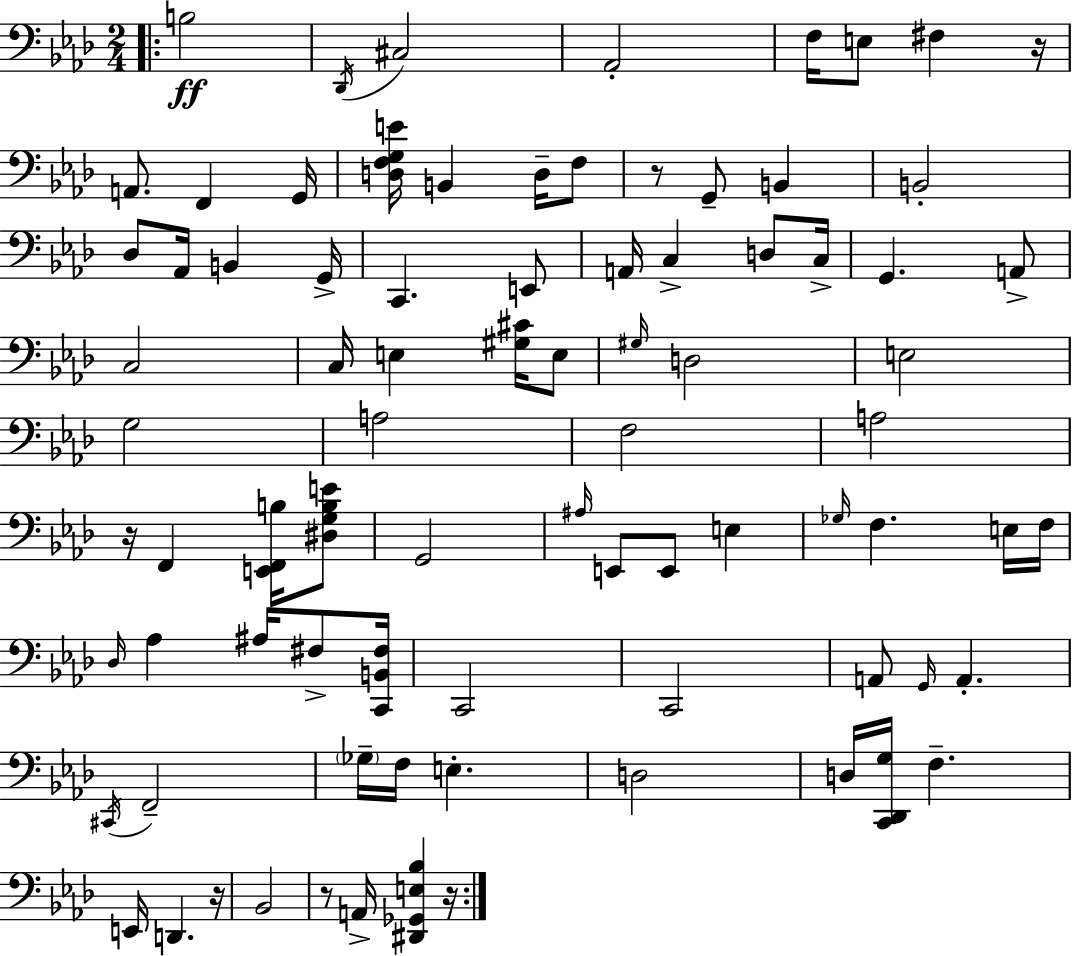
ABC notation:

X:1
T:
M:2/4
L:1/8
K:Ab clef=bass
|: !ff!=B,4 | {/D,,/2} ^C,4 | .A,,4 | F,/2 =E, ^F,2 z/2 |
=A,,3/2 F,,2 G,,/2 | [=D,F,G,=E]/2 =B,,2 !tenuto!=D,/2 F, | z !tenuto!G,, =B,,2 | .=B,,4 |
D, A,,/2 =B,,2 !accent!G,,/2 | C,,3 =E,, | =A,,/2 !accent!C,2 =D, !accent!C,/2 | G,,3 !accent!=A,, |
C,4 | C,/2 =E,2 [^G,^C]/2 =E, | {^G,/2} =D,4 | =E,4 |
G,4 | =A,4 | F,4 | =A,4 |
z/2 F,,2 [=E,,F,,=B,]/2 [^D,G,=B,=E] | G,,4 | {^A,/2} =E,, =E,, =E,2 | {_G,/2} F,3 =E,/2 F,/2 |
{D,/2} A,2 ^A,/2 !accent!^F, [C,,=B,,^F,]/2 | C,,4 | C,,4 | =A,, {G,,/2} .=A,,3 |
{/^C,,/2} !tenuto!F,,4 | !tenuto!_G,/2 F,/2 .=E,3 | =D,4 | =D,/2 [C,,_D,,G,]/2 !tenuto!F,3 |
=E,,/2 =D,,3 z/2 | B,,4 | z !accent!=A,,/2 [^D,,_G,,=E,B,]2 z/2 :|